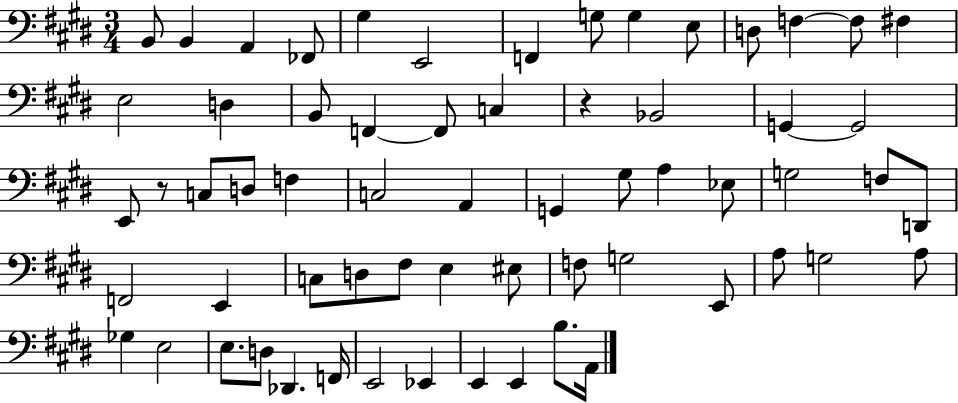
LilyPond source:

{
  \clef bass
  \numericTimeSignature
  \time 3/4
  \key e \major
  b,8 b,4 a,4 fes,8 | gis4 e,2 | f,4 g8 g4 e8 | d8 f4~ f8 fis4 | \break e2 d4 | b,8 f,4~ f,8 c4 | r4 bes,2 | g,4~ g,2 | \break e,8 r8 c8 d8 f4 | c2 a,4 | g,4 gis8 a4 ees8 | g2 f8 d,8 | \break f,2 e,4 | c8 d8 fis8 e4 eis8 | f8 g2 e,8 | a8 g2 a8 | \break ges4 e2 | e8. d8 des,4. f,16 | e,2 ees,4 | e,4 e,4 b8. a,16 | \break \bar "|."
}